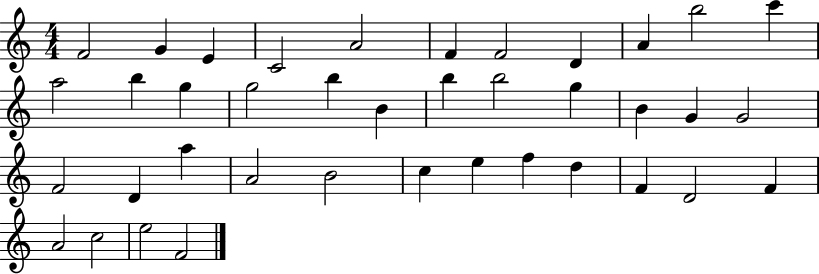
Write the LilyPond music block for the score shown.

{
  \clef treble
  \numericTimeSignature
  \time 4/4
  \key c \major
  f'2 g'4 e'4 | c'2 a'2 | f'4 f'2 d'4 | a'4 b''2 c'''4 | \break a''2 b''4 g''4 | g''2 b''4 b'4 | b''4 b''2 g''4 | b'4 g'4 g'2 | \break f'2 d'4 a''4 | a'2 b'2 | c''4 e''4 f''4 d''4 | f'4 d'2 f'4 | \break a'2 c''2 | e''2 f'2 | \bar "|."
}